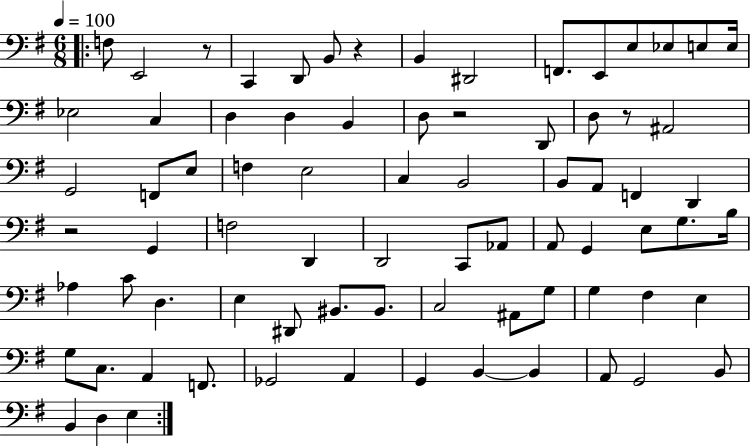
{
  \clef bass
  \numericTimeSignature
  \time 6/8
  \key g \major
  \tempo 4 = 100
  \repeat volta 2 { \bar ".|:" f8 e,2 r8 | c,4 d,8 b,8 r4 | b,4 dis,2 | f,8. e,8 e8 ees8 e8 e16 | \break ees2 c4 | d4 d4 b,4 | d8 r2 d,8 | d8 r8 ais,2 | \break g,2 f,8 e8 | f4 e2 | c4 b,2 | b,8 a,8 f,4 d,4 | \break r2 g,4 | f2 d,4 | d,2 c,8 aes,8 | a,8 g,4 e8 g8. b16 | \break aes4 c'8 d4. | e4 dis,8 bis,8. bis,8. | c2 ais,8 g8 | g4 fis4 e4 | \break g8 c8. a,4 f,8. | ges,2 a,4 | g,4 b,4~ b,4 | a,8 g,2 b,8 | \break b,4 d4 e4 | }
}